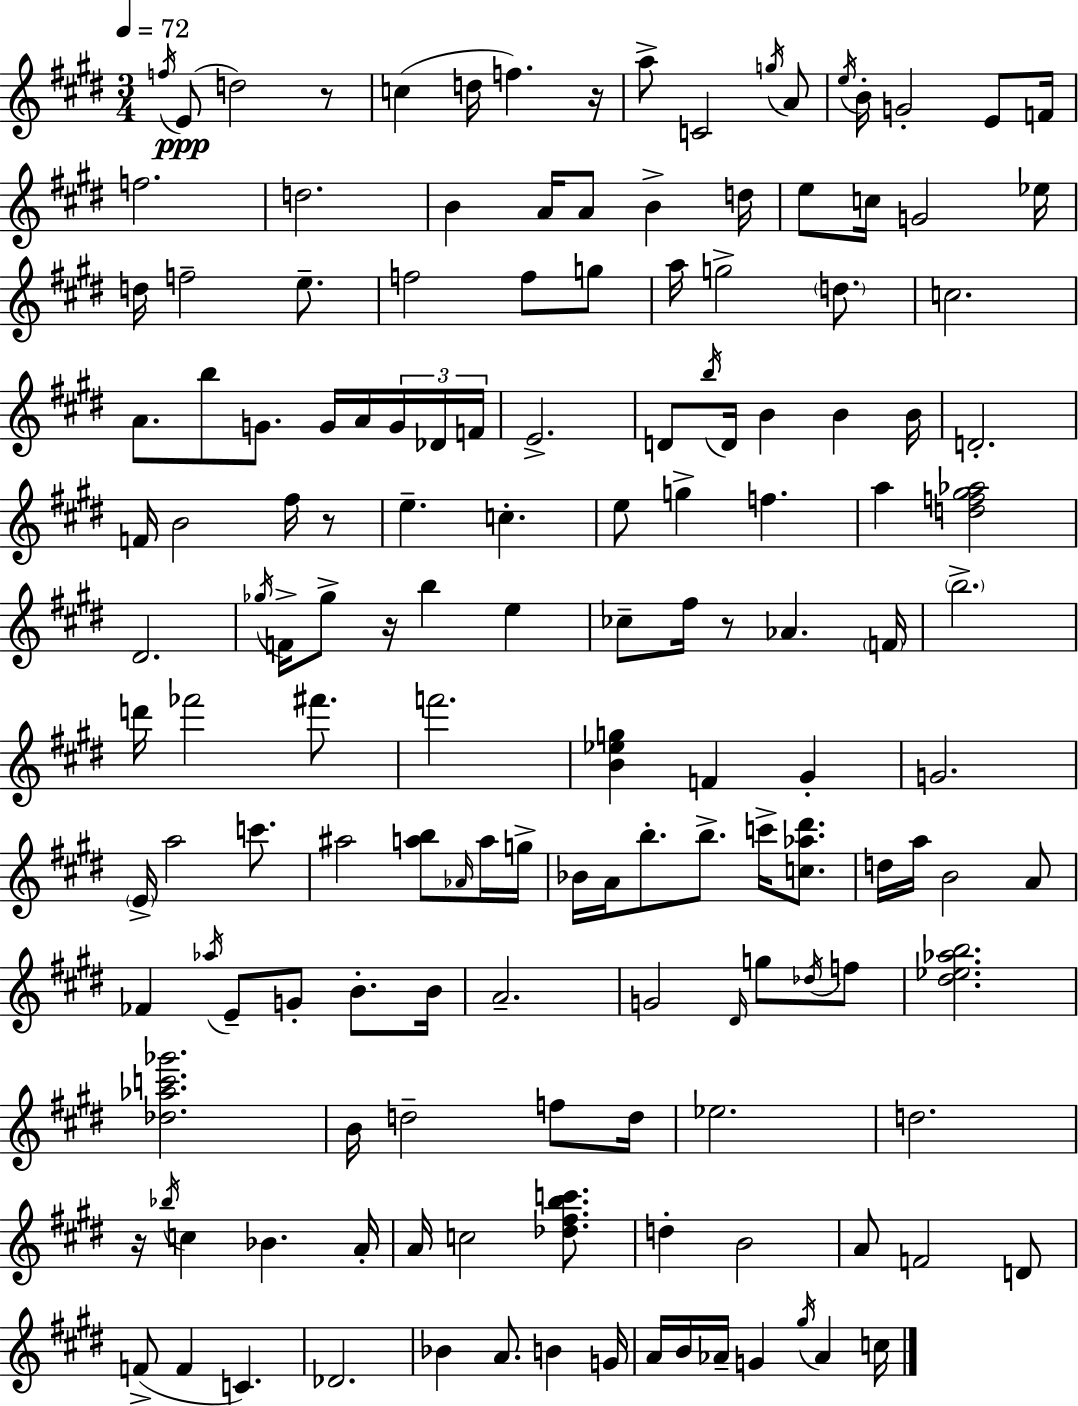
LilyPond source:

{
  \clef treble
  \numericTimeSignature
  \time 3/4
  \key e \major
  \tempo 4 = 72
  \acciaccatura { f''16 }(\ppp e'8 d''2) r8 | c''4( d''16 f''4.) r16 | a''8-> c'2 \acciaccatura { g''16 } a'8 | \acciaccatura { e''16 } b'16-. g'2-. e'8 f'16 | \break f''2. | d''2. | b'4 a'16 a'8 b'4-> d''16 | e''8 c''16 g'2 ees''16 | \break d''16 f''2-- e''8.-- | f''2 f''8 g''8 | a''16 g''2-> \parenthesize d''8. | c''2. | \break a'8. b''8 g'8. g'16 a'16 \tuplet 3/2 { g'16 des'16 f'16 } | e'2.-> | d'8 \acciaccatura { b''16 } d'16 b'4 b'4 b'16 | d'2.-. | \break f'16 b'2 fis''16 r8 | e''4.-- c''4.-. | e''8 g''4-> f''4. | a''4 <d'' f'' gis'' aes''>2 | \break dis'2. | \acciaccatura { ges''16 } f'16-> ges''8-> r16 b''4 e''4 | ces''8-- fis''16 r8 aes'4. \parenthesize f'16 | \parenthesize b''2.-> | \break d'''16 fes'''2 fis'''8. | f'''2. | <b' ees'' g''>4 f'4 gis'4-. | g'2. | \break \parenthesize e'16-> a''2 c'''8. | ais''2 <a'' b''>8 \grace { aes'16 } a''16 g''16-> | bes'16 a'16 b''8.-. b''8.-> c'''16-> <c'' aes'' dis'''>8. | d''16 a''16 b'2 a'8 | \break fes'4 \acciaccatura { aes''16 } e'8-- g'8-. b'8.-. b'16 | a'2.-- | g'2 \grace { dis'16 } g''8 \acciaccatura { des''16 } f''8 | <dis'' ees'' aes'' b''>2. | \break <des'' aes'' c''' ges'''>2. | b'16 d''2-- f''8 d''16 | ees''2. | d''2. | \break r16 \acciaccatura { bes''16 } c''4 bes'4. a'16-. | a'16 c''2 <des'' fis'' b'' c'''>8. | d''4-. b'2 | a'8 f'2 d'8 | \break f'8->( f'4 c'4.) | des'2. | bes'4 a'8. b'4 g'16 | a'16 b'16 aes'16-- g'4 \acciaccatura { gis''16 } aes'4 c''16 | \break \bar "|."
}